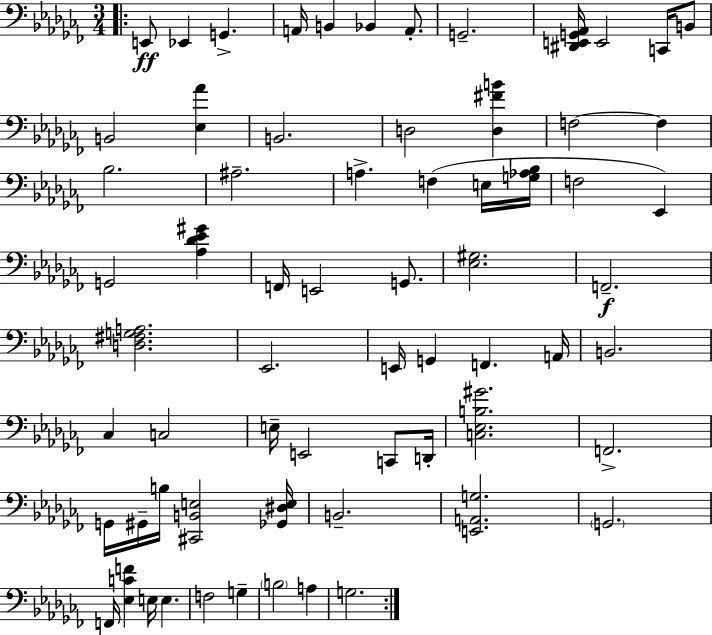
{
  \clef bass
  \numericTimeSignature
  \time 3/4
  \key aes \minor
  \repeat volta 2 { \bar ".|:" e,8\ff ees,4 g,4.-> | a,16 b,4 bes,4 a,8.-. | g,2.-- | <dis, e, g, aes,>16 e,2 c,16 b,8 | \break b,2 <ees aes'>4 | b,2. | d2 <d fis' b'>4 | f2~ f4 | \break bes2. | ais2.-- | a4.-> f4( e16 <g aes bes>16 | f2 ees,4) | \break g,2 <aes des' ees' gis'>4 | f,16 e,2 g,8. | <ees gis>2. | f,2.--\f | \break <d fis g a>2. | ees,2. | e,16 g,4 f,4. a,16 | b,2. | \break ces4 c2 | e16-- e,2 c,8 d,16-. | <c ees b gis'>2. | f,2.-> | \break g,16 gis,16-- b16 <cis, b, e>2 <ges, dis e>16 | b,2.-- | <e, a, g>2. | \parenthesize g,2. | \break f,16 <ees c' f'>4 e16 e4. | f2 g4-- | \parenthesize b2 a4 | g2. | \break }
}